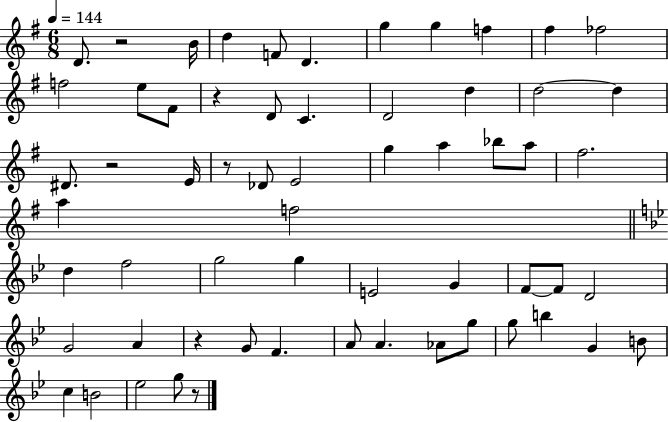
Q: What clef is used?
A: treble